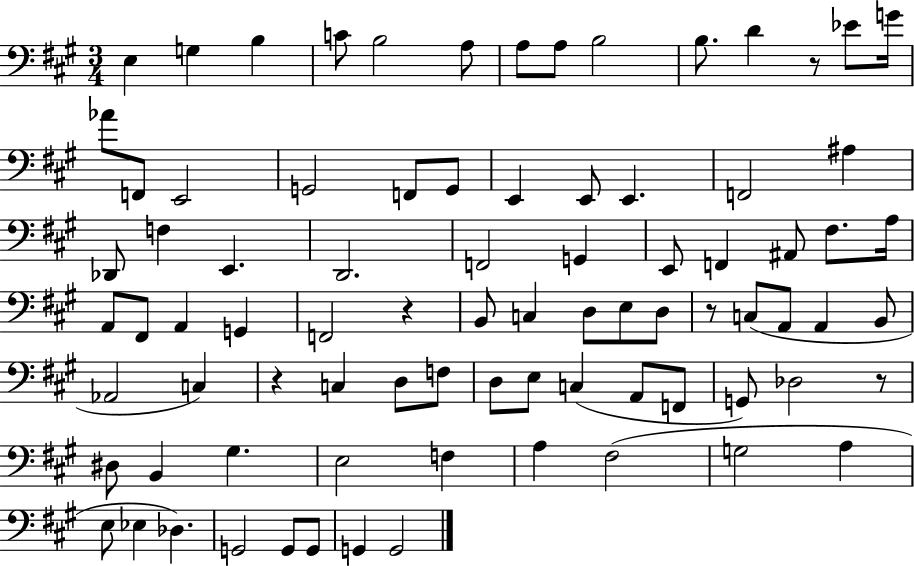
X:1
T:
M:3/4
L:1/8
K:A clef=bass
E,2 =G,2 B,2 | =C B,4 A, | A, A, B,4 | B,3/2 D2 z _E =G/2 |
_A =F,, E,,4 | =G,,4 =F,, =G,, | E,,2 E,, E,,3 | =F,,4 ^A,2 |
_D,, =F,2 E,,3 | D,,6 | =F,,4 =G,,2 | E,, =F,,2 ^A,, ^F,3/2 =A,/2 |
A,, F,, A,,2 =G,,2 | =F,,4 z2 | B,, =C,2 D, E, D, | z (=C, A,, A,,2 B,, |
_A,,4 =C,2) | z2 =C,2 D, =F, | D, E, (=C,2 A,, =F,, | =G,,) _D,4 z |
^D, B,,2 G,3 | E,4 =F,2 | A,2 (F,4 | =G,4 A,2 |
E, _E,2 _D,3) | =G,,4 =G,, =G,, | =G,,2 =G,,4 |]